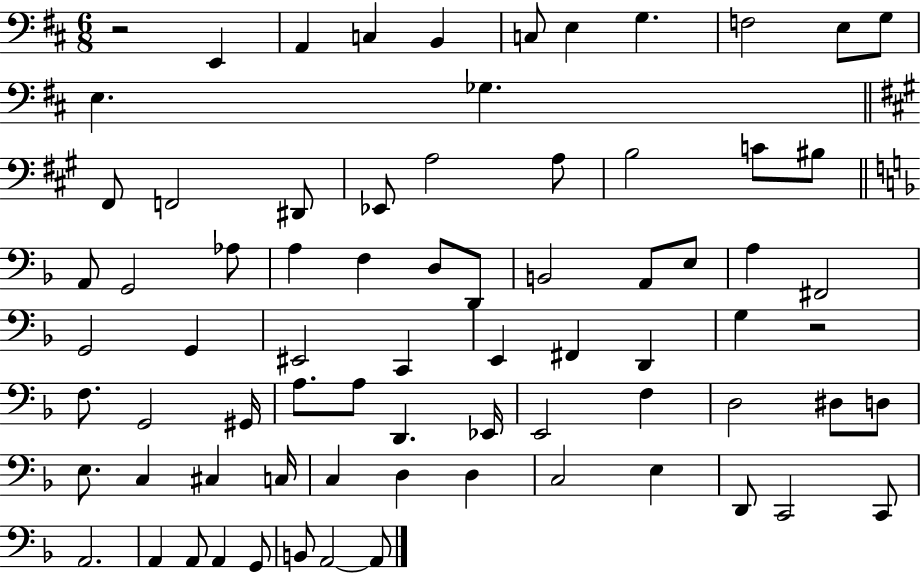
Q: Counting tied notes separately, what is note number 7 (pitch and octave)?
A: G3